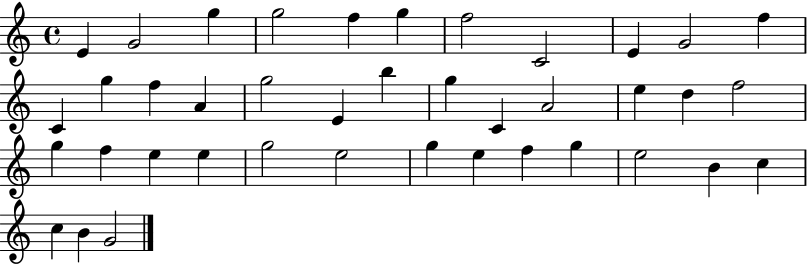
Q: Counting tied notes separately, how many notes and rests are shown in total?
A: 40